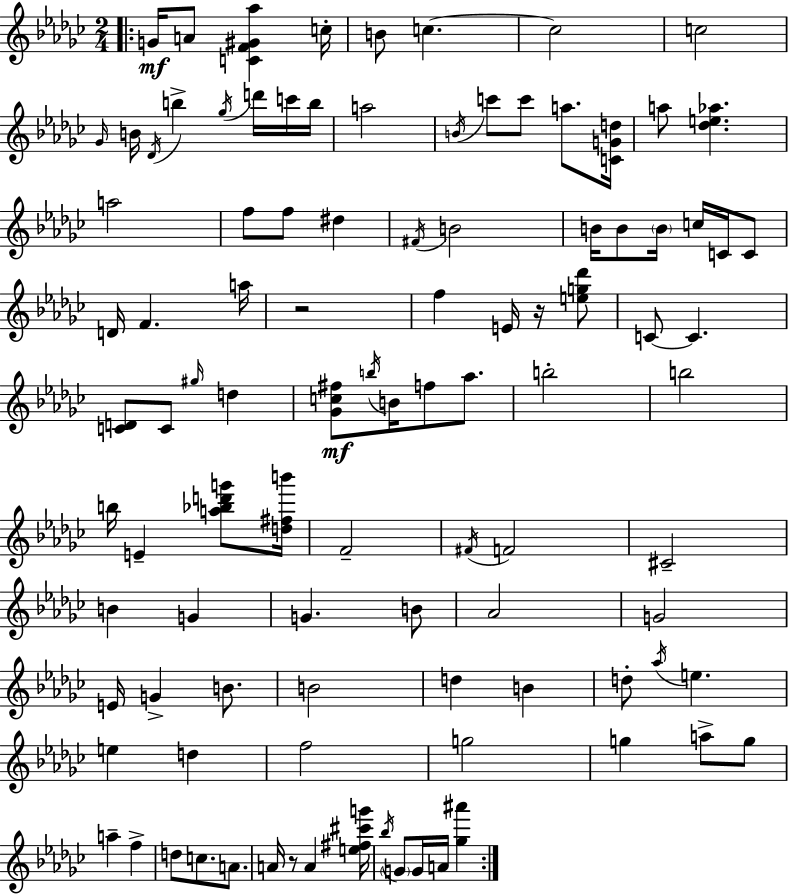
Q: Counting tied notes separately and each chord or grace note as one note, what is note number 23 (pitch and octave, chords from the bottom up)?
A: A5